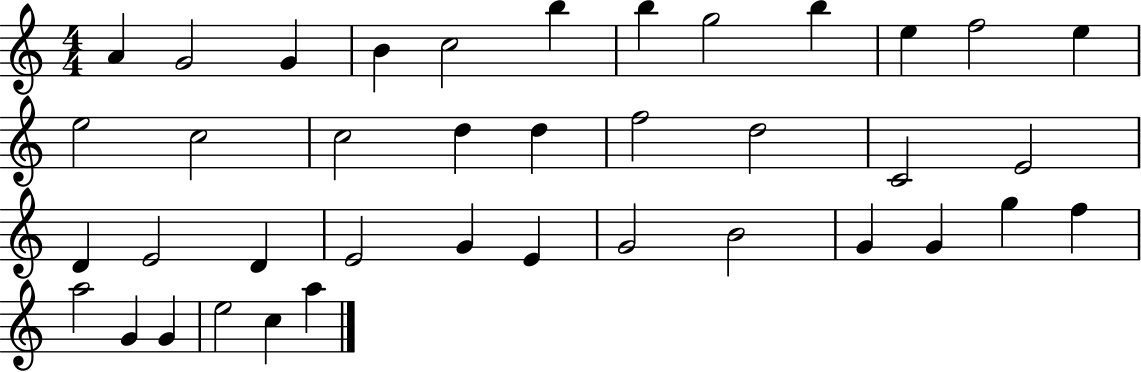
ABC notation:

X:1
T:
M:4/4
L:1/8
K:C
A2 G4 G2 | B2 c4 b2 | b2 g4 b2 | e2 f4 e2 |
e4 c4 | c4 d2 d2 | f4 d4 | C4 E4 |
D2 E4 D2 | E4 G2 E2 | G4 B4 | G2 G2 g2 f2 |
a4 G2 G2 | e4 c2 a2 |]